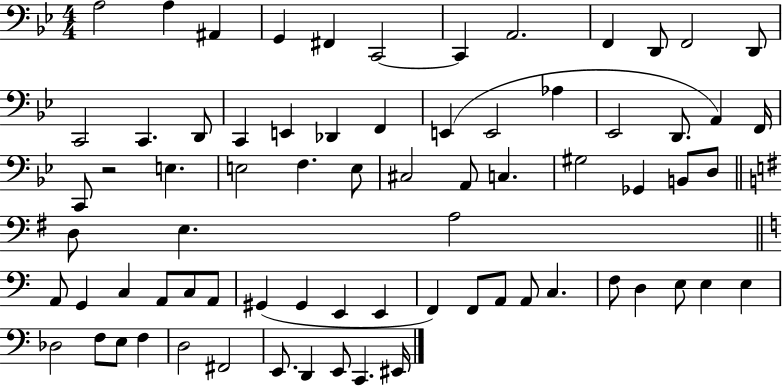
A3/h A3/q A#2/q G2/q F#2/q C2/h C2/q A2/h. F2/q D2/e F2/h D2/e C2/h C2/q. D2/e C2/q E2/q Db2/q F2/q E2/q E2/h Ab3/q Eb2/h D2/e. A2/q F2/s C2/e R/h E3/q. E3/h F3/q. E3/e C#3/h A2/e C3/q. G#3/h Gb2/q B2/e D3/e D3/e E3/q. A3/h A2/e G2/q C3/q A2/e C3/e A2/e G#2/q G#2/q E2/q E2/q F2/q F2/e A2/e A2/e C3/q. F3/e D3/q E3/e E3/q E3/q Db3/h F3/e E3/e F3/q D3/h F#2/h E2/e. D2/q E2/e C2/q. E#2/s